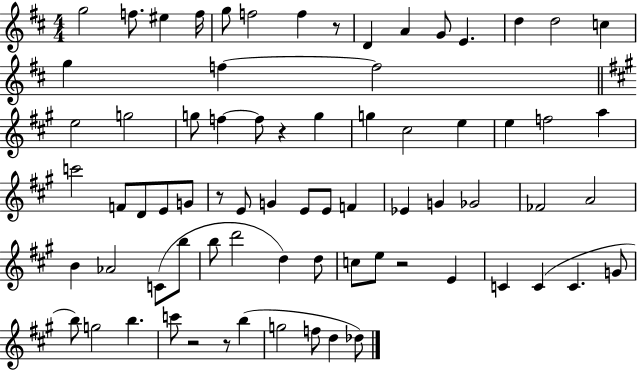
G5/h F5/e. E#5/q F5/s G5/e F5/h F5/q R/e D4/q A4/q G4/e E4/q. D5/q D5/h C5/q G5/q F5/q F5/h E5/h G5/h G5/e F5/q F5/e R/q G5/q G5/q C#5/h E5/q E5/q F5/h A5/q C6/h F4/e D4/e E4/e G4/e R/e E4/e G4/q E4/e E4/e F4/q Eb4/q G4/q Gb4/h Fb4/h A4/h B4/q Ab4/h C4/e B5/e B5/e D6/h D5/q D5/e C5/e E5/e R/h E4/q C4/q C4/q C4/q. G4/e B5/e G5/h B5/q. C6/e R/h R/e B5/q G5/h F5/e D5/q Db5/e